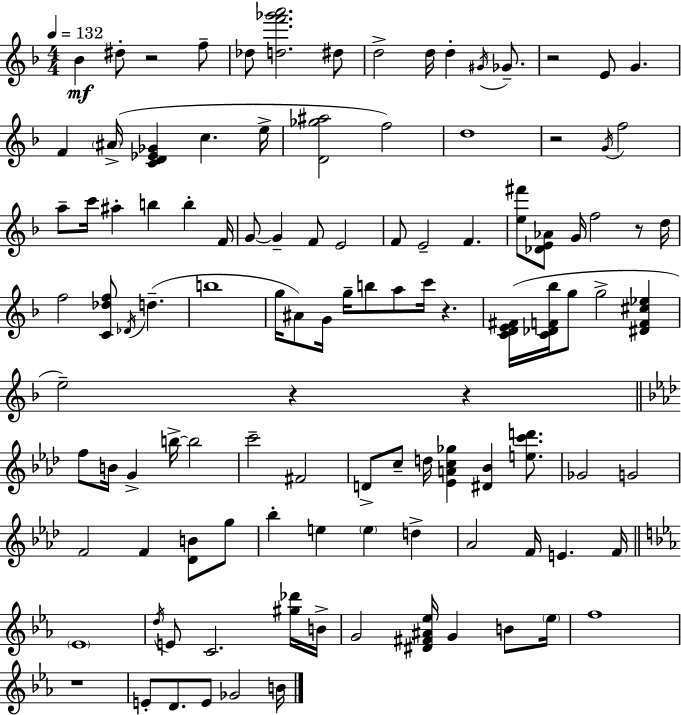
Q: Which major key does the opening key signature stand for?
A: F major